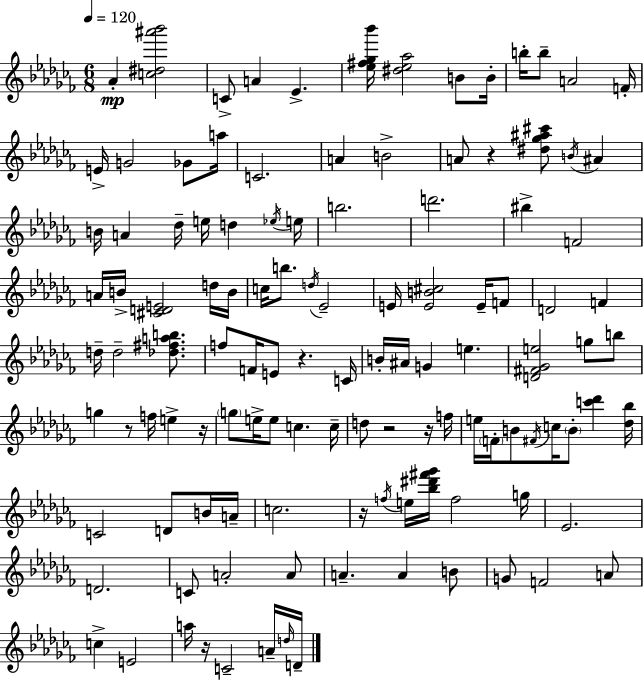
{
  \clef treble
  \numericTimeSignature
  \time 6/8
  \key aes \minor
  \tempo 4 = 120
  aes'4-.\mp <c'' dis'' ais''' bes'''>2 | c'8-> a'4 ees'4.-> | <ees'' fis'' ges'' bes'''>16 <dis'' ees'' aes''>2 b'8 b'16-. | b''16-. b''8-- a'2 f'16-. | \break e'16-> g'2 ges'8 a''16 | c'2. | a'4 b'2-> | a'8 r4 <dis'' ges'' ais'' cis'''>8 \acciaccatura { b'16 } ais'4 | \break b'16 a'4 des''16-- e''16 d''4 \acciaccatura { ees''16 } e''16 | b''2. | d'''2. | bis''4-> f'2 | \break a'16 b'16-> <cis' d' e'>2 d''16 b'16 | c''16 b''8. \acciaccatura { d''16 } ees'2-- | e'16 <e' b' cis''>2 e'16-- f'8 | d'2 f'4 | \break d''16-- d''2-- <des'' fis'' a'' b''>8. | f''8 f'16 e'8 r4. c'16 | b'16-. ais'16 g'4 e''4. | <d' fis' ges' e''>2 g''8 b''8 | \break g''4 r8 f''16 e''4-> r16 | \parenthesize g''8 e''16-> e''8 c''4. c''16-- | d''8 r2 r16 f''16 | e''16 \parenthesize f'16-. b'8 \acciaccatura { fis'16 } c''16 \parenthesize b'8-. <c''' des'''>4 <des'' bes''>16 | \break c'2 d'8 b'16 a'16-- | c''2. | r16 \acciaccatura { f''16 } e''16 <bes'' dis''' fis''' ges'''>16 f''2 g''16 | ees'2. | \break d'2. | c'8 a'2-. a'8 | a'4.-- a'4 b'8 | g'8 f'2 a'8 | \break c''4-> e'2 | a''16 r16 c'2-- a'16-- \grace { d''16 } d'16-- | \bar "|."
}